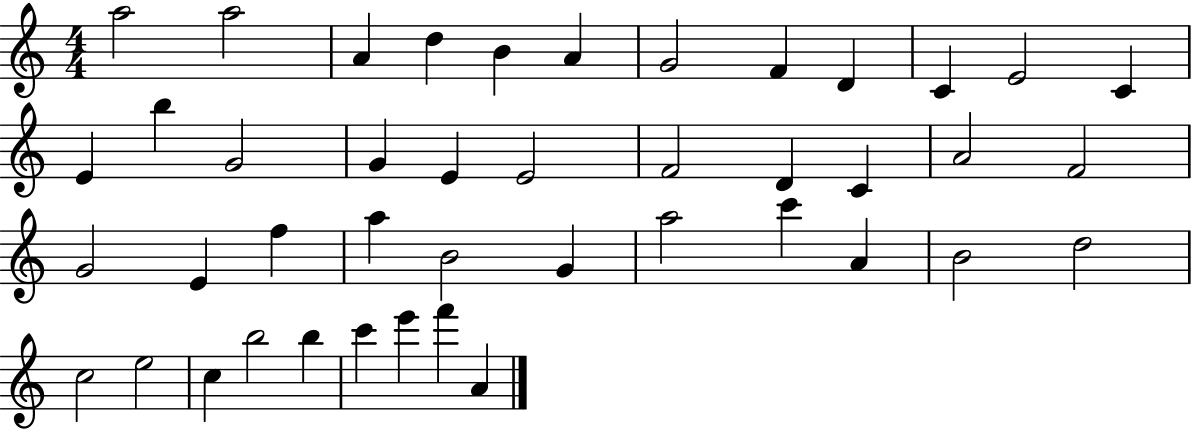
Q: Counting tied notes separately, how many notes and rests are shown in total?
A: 43